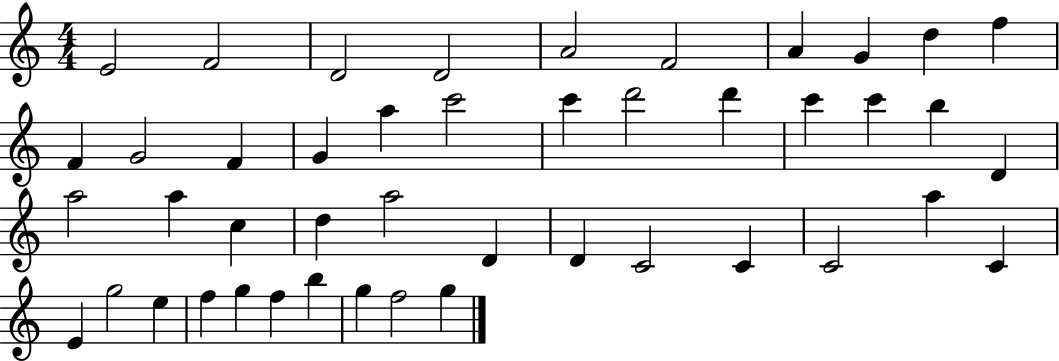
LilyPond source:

{
  \clef treble
  \numericTimeSignature
  \time 4/4
  \key c \major
  e'2 f'2 | d'2 d'2 | a'2 f'2 | a'4 g'4 d''4 f''4 | \break f'4 g'2 f'4 | g'4 a''4 c'''2 | c'''4 d'''2 d'''4 | c'''4 c'''4 b''4 d'4 | \break a''2 a''4 c''4 | d''4 a''2 d'4 | d'4 c'2 c'4 | c'2 a''4 c'4 | \break e'4 g''2 e''4 | f''4 g''4 f''4 b''4 | g''4 f''2 g''4 | \bar "|."
}